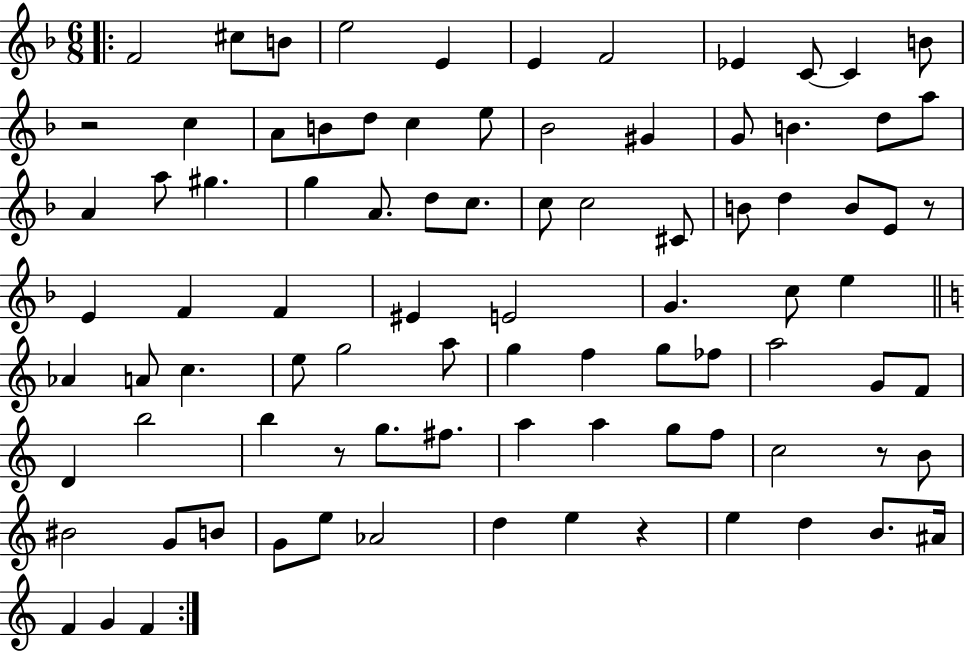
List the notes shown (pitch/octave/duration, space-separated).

F4/h C#5/e B4/e E5/h E4/q E4/q F4/h Eb4/q C4/e C4/q B4/e R/h C5/q A4/e B4/e D5/e C5/q E5/e Bb4/h G#4/q G4/e B4/q. D5/e A5/e A4/q A5/e G#5/q. G5/q A4/e. D5/e C5/e. C5/e C5/h C#4/e B4/e D5/q B4/e E4/e R/e E4/q F4/q F4/q E#4/q E4/h G4/q. C5/e E5/q Ab4/q A4/e C5/q. E5/e G5/h A5/e G5/q F5/q G5/e Fb5/e A5/h G4/e F4/e D4/q B5/h B5/q R/e G5/e. F#5/e. A5/q A5/q G5/e F5/e C5/h R/e B4/e B#4/h G4/e B4/e G4/e E5/e Ab4/h D5/q E5/q R/q E5/q D5/q B4/e. A#4/s F4/q G4/q F4/q